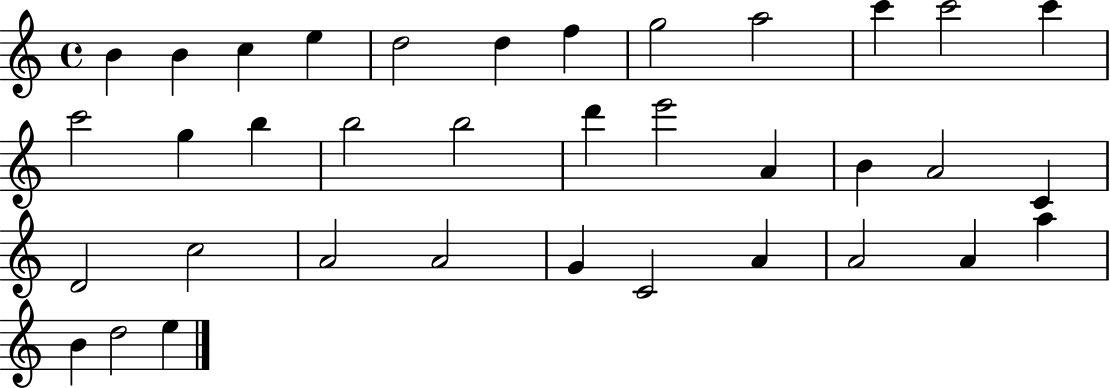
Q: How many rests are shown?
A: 0